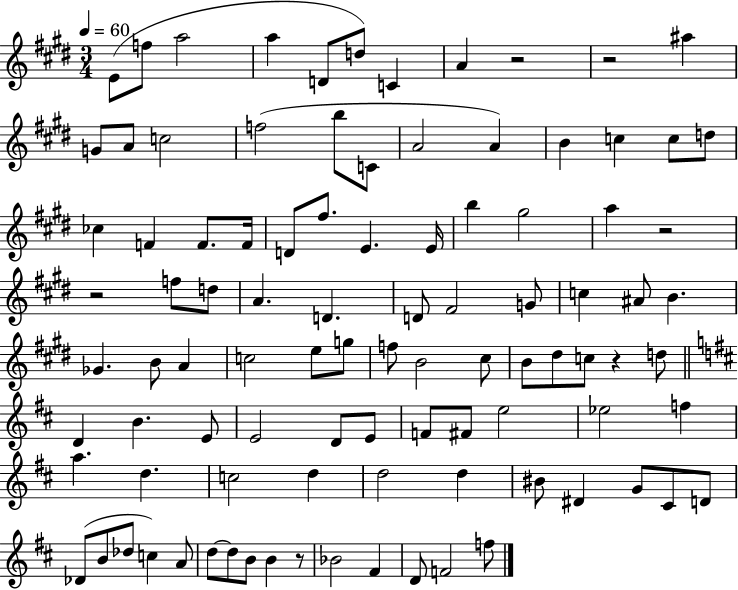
E4/e F5/e A5/h A5/q D4/e D5/e C4/q A4/q R/h R/h A#5/q G4/e A4/e C5/h F5/h B5/e C4/e A4/h A4/q B4/q C5/q C5/e D5/e Cb5/q F4/q F4/e. F4/s D4/e F#5/e. E4/q. E4/s B5/q G#5/h A5/q R/h R/h F5/e D5/e A4/q. D4/q. D4/e F#4/h G4/e C5/q A#4/e B4/q. Gb4/q. B4/e A4/q C5/h E5/e G5/e F5/e B4/h C#5/e B4/e D#5/e C5/e R/q D5/e D4/q B4/q. E4/e E4/h D4/e E4/e F4/e F#4/e E5/h Eb5/h F5/q A5/q. D5/q. C5/h D5/q D5/h D5/q B#4/e D#4/q G4/e C#4/e D4/e Db4/e B4/e Db5/e C5/q A4/e D5/e D5/e B4/e B4/q R/e Bb4/h F#4/q D4/e F4/h F5/e